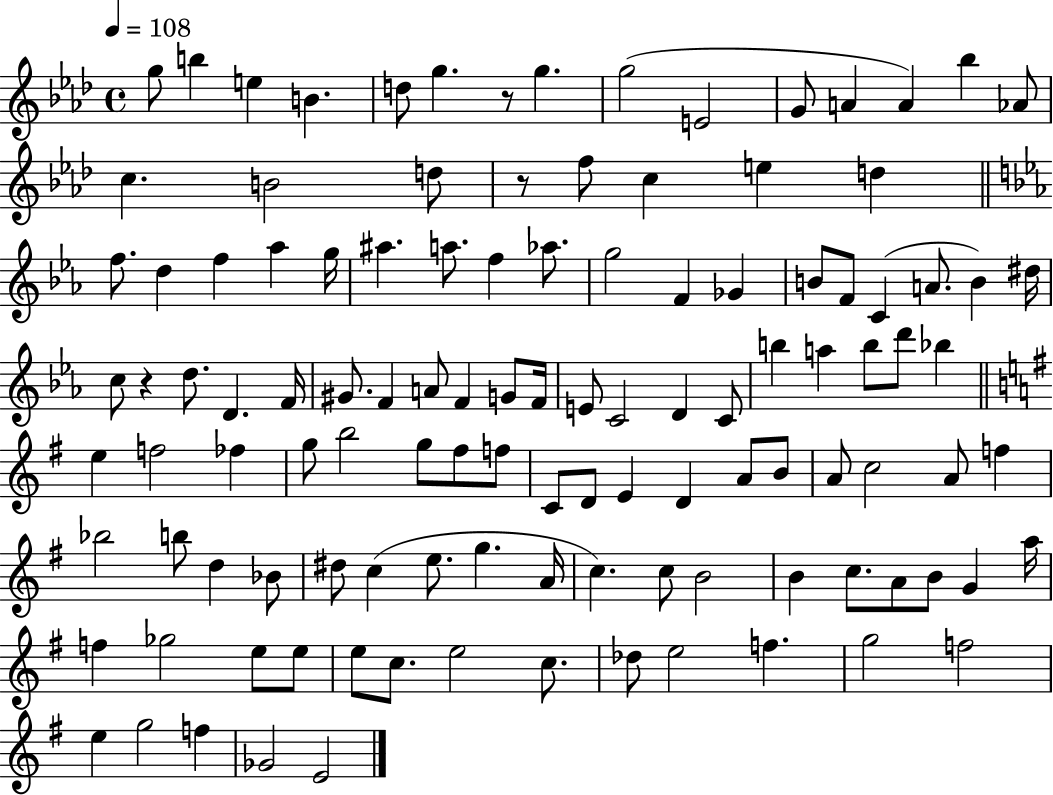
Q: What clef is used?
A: treble